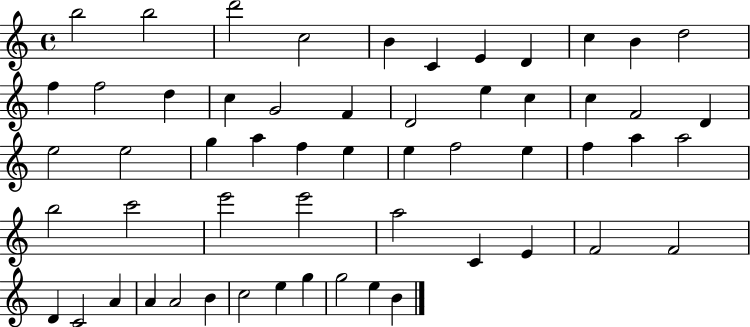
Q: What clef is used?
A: treble